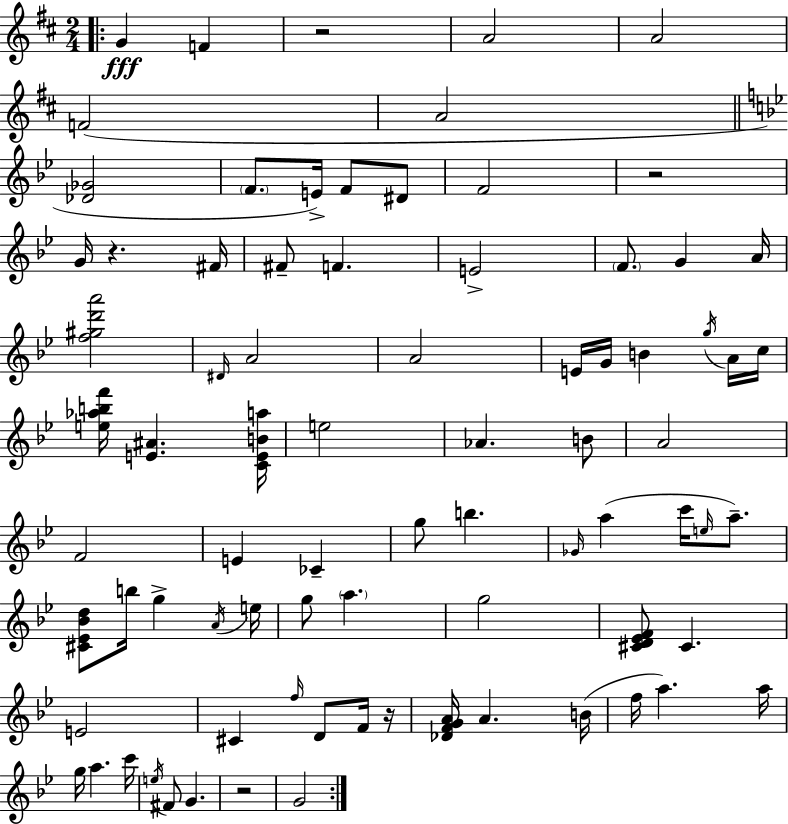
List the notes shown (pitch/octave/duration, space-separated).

G4/q F4/q R/h A4/h A4/h F4/h A4/h [Db4,Gb4]/h F4/e. E4/s F4/e D#4/e F4/h R/h G4/s R/q. F#4/s F#4/e F4/q. E4/h F4/e. G4/q A4/s [F5,G#5,D6,A6]/h {D#4/s} A4/h A4/h E4/s G4/s B4/q {G5/s} A4/s C5/s [E5,Ab5,B5,F6]/s [E4,A#4]/q. [C4,E4,B4,A5]/s E5/h Ab4/q. B4/e A4/h F4/h E4/q Cb4/q G5/e B5/q. {Gb4/s} A5/q C6/s {E5/s} A5/e. [C#4,Eb4,Bb4,D5]/e B5/s G5/q {A4/s} E5/s G5/e A5/q. G5/h [C#4,D4,Eb4,F4]/e C#4/q. E4/h C#4/q {F5/s} D4/e F4/s R/s [Db4,F4,G4,A4]/s A4/q. B4/s F5/s A5/q. A5/s G5/s A5/q. C6/s {E5/s} F#4/e G4/q. R/h G4/h